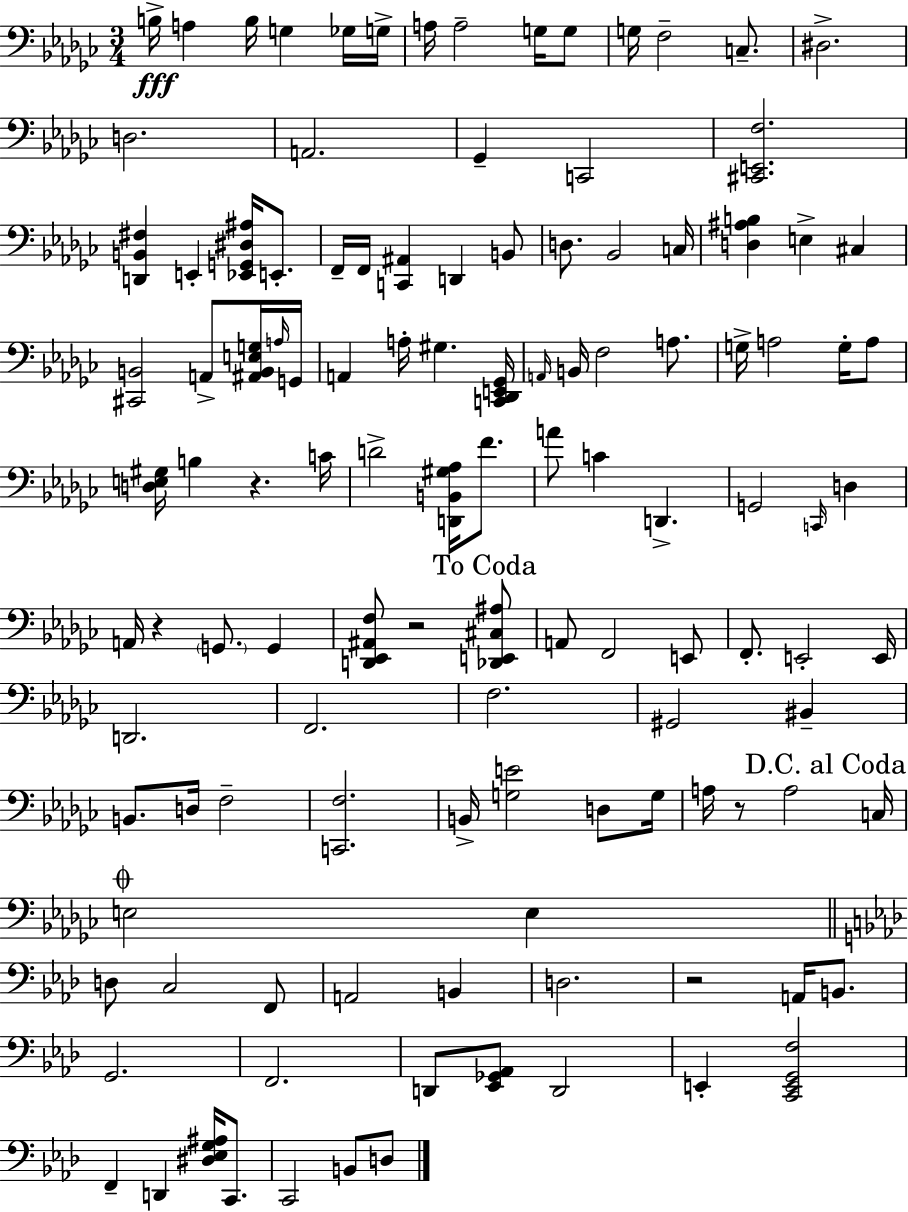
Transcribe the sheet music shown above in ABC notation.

X:1
T:
M:3/4
L:1/8
K:Ebm clef=bass
!fff!!accent!=B,/2 =A,2 =B,/2 =G,2 _G,/2 !accent!=G,/2 | =A,/2 !tenuto!=A,4 =G,/2 =G, | =G,/2 !tenuto!F,4 !tenuto!=C,3/2 | !accent!^D,6 |
=D,6 | =A,,6 | !tenuto!G,,2 =C,,4 | [^C,,=E,,F,]6 |
[=D,,=B,,^F,]2 .=E,,2 [_E,,=G,,^D,^A,]/2 .=E,,3/2 | !tenuto!F,,/2 F,,/2 [=C,,^A,,]2 =D,,2 =B,, | =D,3/2 B,,4 =C,/2 | [=D,^A,=B,]2 !accent!=E,2 ^C,2 |
[^C,,=B,,]4 !accent!=A,, [^A,,=B,,=E,=G,]/2 {=A,/2} =G,,/2 | =A,,2 .=A,/2 ^G,3 [=C,,D,,=E,,_G,,]/2 | {=A,,/2} =B,,/2 F,4 =A,3/2 | !accent!=G,/2 =A,4 .=G,/2 =A, |
[=D,=E,^G,]/2 =B,2 z3 =C/2 | !accent!=D4 [=D,,=B,,^G,A,]/2 F3/2 | =A =C2 !accent!=D,,3 | =G,,4 {=C,,/2} =D,2 |
=A,,/2 z2 =G,,3/2 =G,,2 | [=D,,E,,^A,,F,] z4 [_D,,=E,,^C,^A,] "^To Coda"| =A,, F,,4 =E,, | .F,,3/2 .=E,,4 =E,,/2 |
=D,,6 | F,,6 | F,6 | ^G,,4 !tenuto!^B,,2 |
=B,,3/2 =D,/2 !tenuto!F,4 | [=C,,F,]6 | !accent!=B,,/2 [=G,=E]4 =D, =G,/2 | =A,/2 z =A,4 =C,/2 "^D.C. al Coda"|
!coda!=E,4 =E,2 ||
K:Ab clef=bass
=D, C,4 F,, | =A,,4 =B,,2 | =D,6 | z4 =A,,/2 =B,,3/2 |
G,,6 | F,,6 | =D,, [E,,_G,,A,,] =D,,4 | .=E,,2 [C,,=E,,G,,F,]4 |
!tenuto!F,,2 =D,,2 [^D,E,G,^A,]/2 C,,3/2 | C,,4 =B,, =D, |]